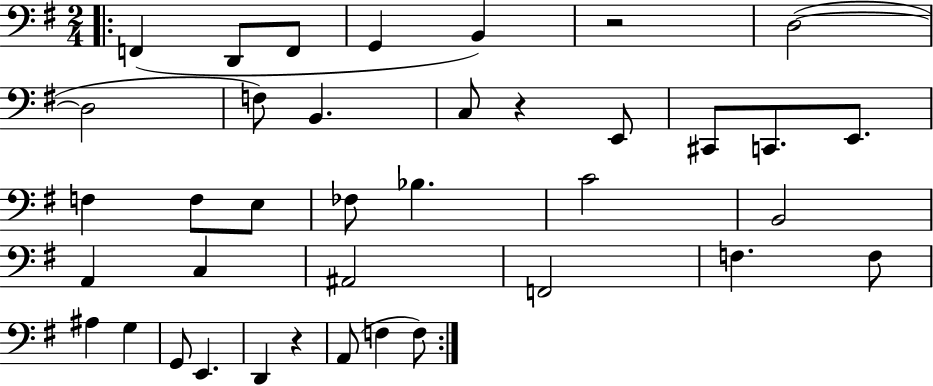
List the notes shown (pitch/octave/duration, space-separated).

F2/q D2/e F2/e G2/q B2/q R/h D3/h D3/h F3/e B2/q. C3/e R/q E2/e C#2/e C2/e. E2/e. F3/q F3/e E3/e Fb3/e Bb3/q. C4/h B2/h A2/q C3/q A#2/h F2/h F3/q. F3/e A#3/q G3/q G2/e E2/q. D2/q R/q A2/e F3/q F3/e